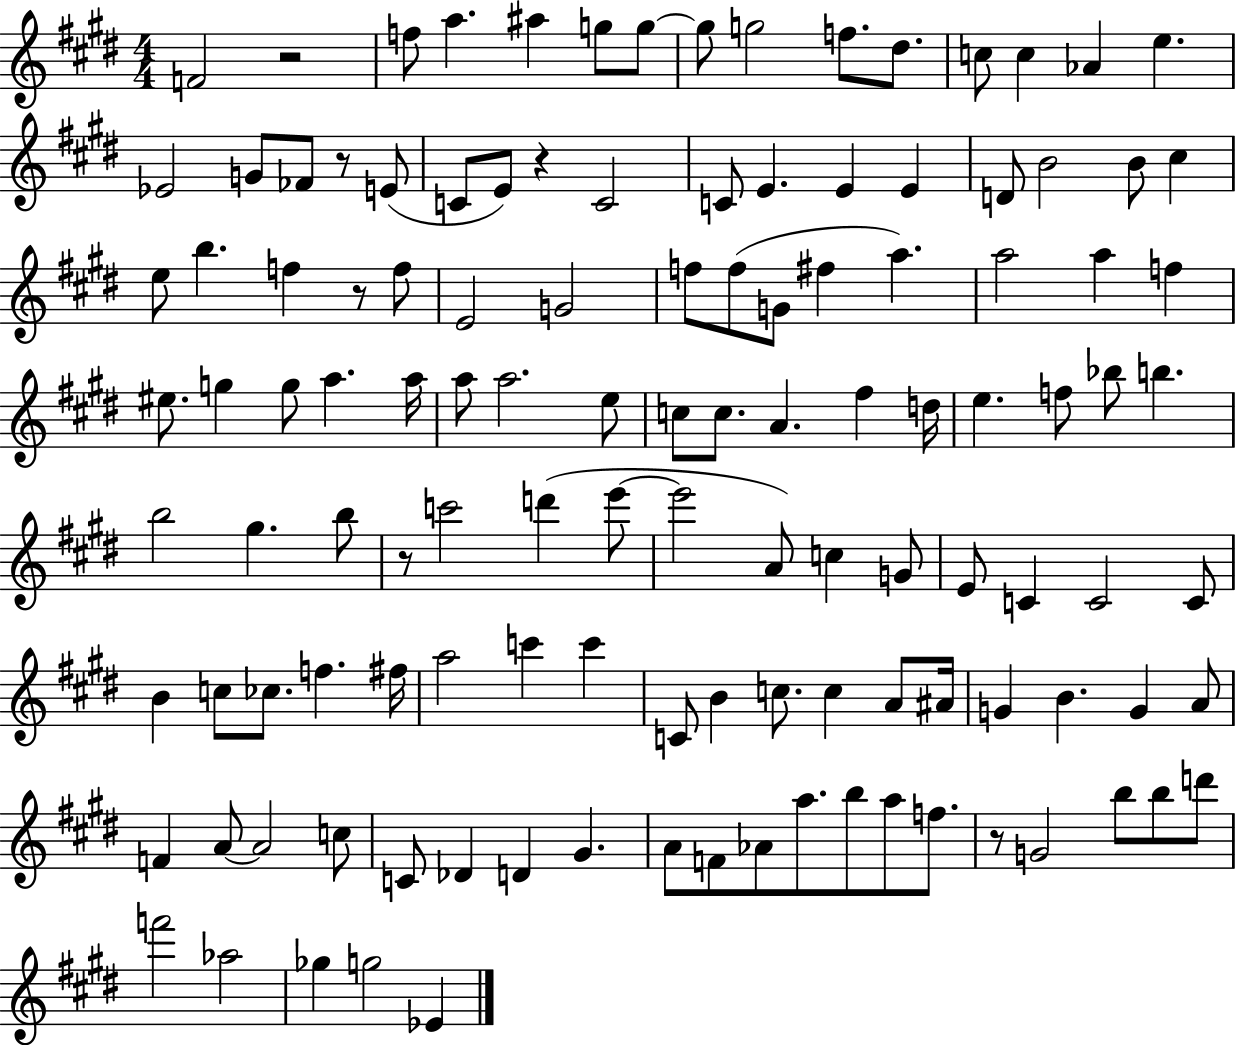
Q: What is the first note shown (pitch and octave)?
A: F4